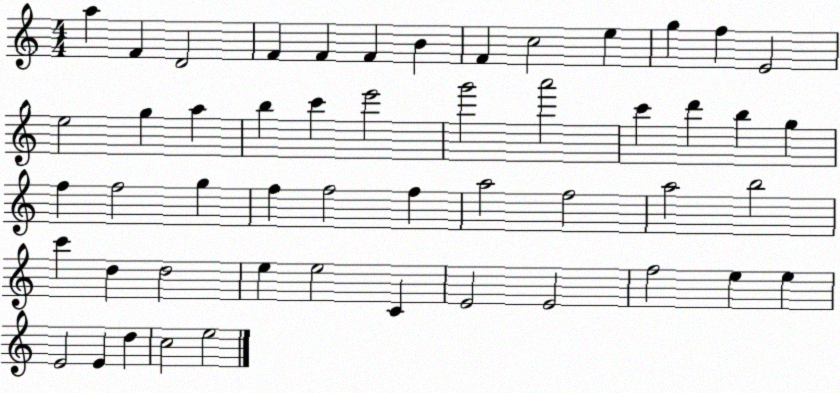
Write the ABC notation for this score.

X:1
T:
M:4/4
L:1/8
K:C
a2 F2 D4 | F2 F2 F2 B2 | F2 c4 e2 | g2 f2 E4 |
e4 g2 a2 | b2 c'2 e'4 | g'4 a'4 | c'2 d'2 b2 g2 |
f2 f4 g2 | f2 f4 f2 | a4 f4 | a4 b4 |
c'2 d2 d4 | e2 e4 C2 | E4 E4 | f4 e2 e2 |
E4 E2 d2 | c4 e4 |]